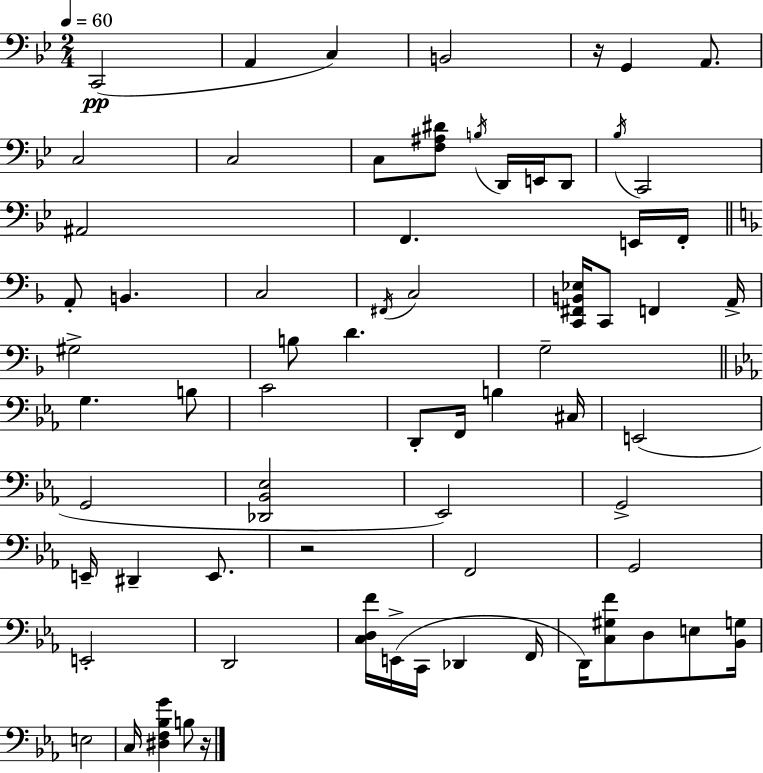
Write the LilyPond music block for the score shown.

{
  \clef bass
  \numericTimeSignature
  \time 2/4
  \key bes \major
  \tempo 4 = 60
  c,2(\pp | a,4 c4) | b,2 | r16 g,4 a,8. | \break c2 | c2 | c8 <f ais dis'>8 \acciaccatura { b16 } d,16 e,16 d,8 | \acciaccatura { bes16 } c,2 | \break ais,2 | f,4. e,16 f,16-. | \bar "||" \break \key d \minor a,8-. b,4. | c2 | \acciaccatura { fis,16 } c2 | <c, fis, b, ees>16 c,8 f,4 a,16-> | \break gis2-> | b8 d'4. | g2-- | \bar "||" \break \key ees \major g4. b8 | c'2 | d,8-. f,16 b4 cis16 | e,2( | \break g,2 | <des, bes, ees>2 | ees,2) | g,2-> | \break e,16-- dis,4-- e,8. | r2 | f,2 | g,2 | \break e,2-. | d,2 | <c d f'>16 e,16->( c,16 des,4 f,16 | d,16) <c gis f'>8 d8 e8 <bes, g>16 | \break e2 | c16 <dis f bes g'>4 b8 r16 | \bar "|."
}